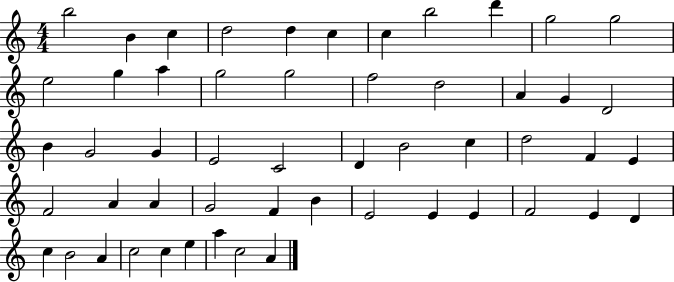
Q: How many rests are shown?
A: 0